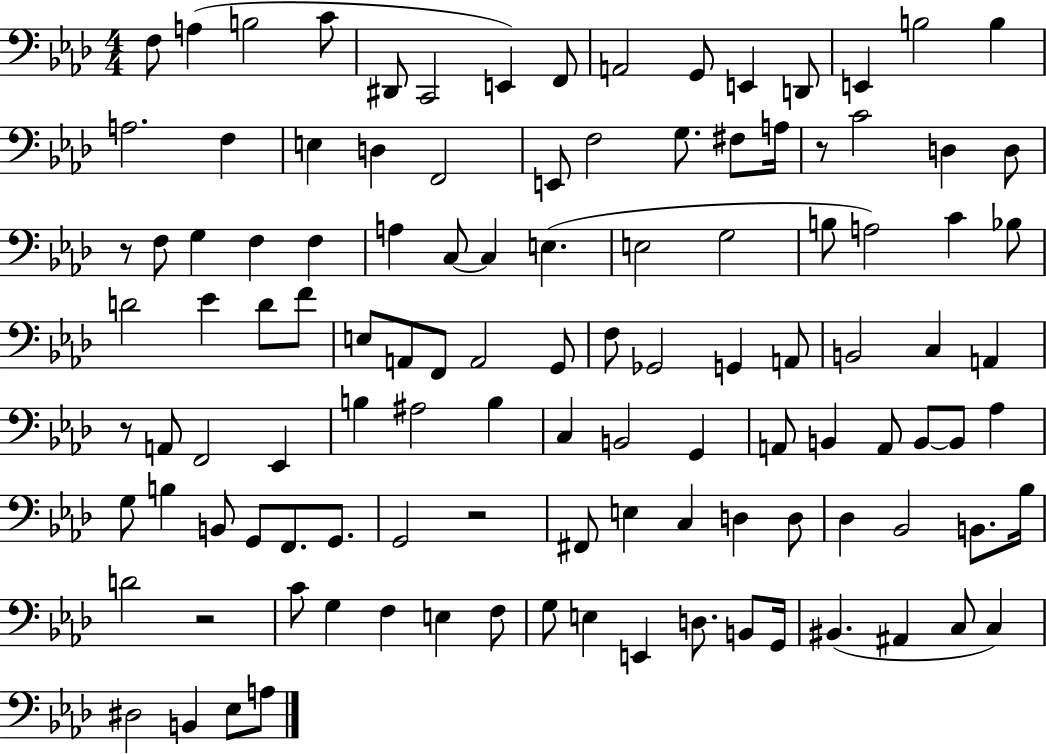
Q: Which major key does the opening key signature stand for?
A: Ab major